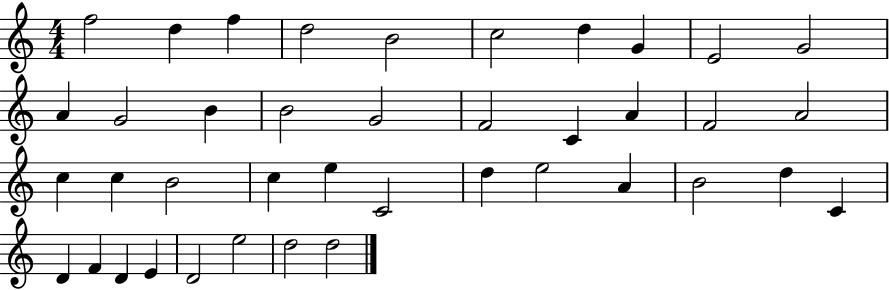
{
  \clef treble
  \numericTimeSignature
  \time 4/4
  \key c \major
  f''2 d''4 f''4 | d''2 b'2 | c''2 d''4 g'4 | e'2 g'2 | \break a'4 g'2 b'4 | b'2 g'2 | f'2 c'4 a'4 | f'2 a'2 | \break c''4 c''4 b'2 | c''4 e''4 c'2 | d''4 e''2 a'4 | b'2 d''4 c'4 | \break d'4 f'4 d'4 e'4 | d'2 e''2 | d''2 d''2 | \bar "|."
}